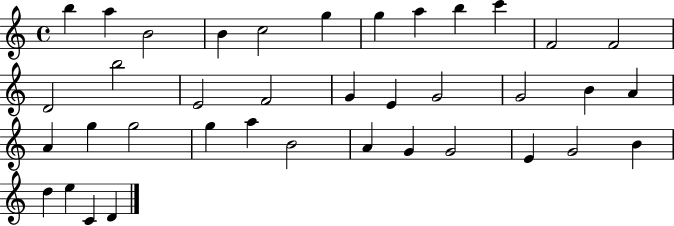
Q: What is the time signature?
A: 4/4